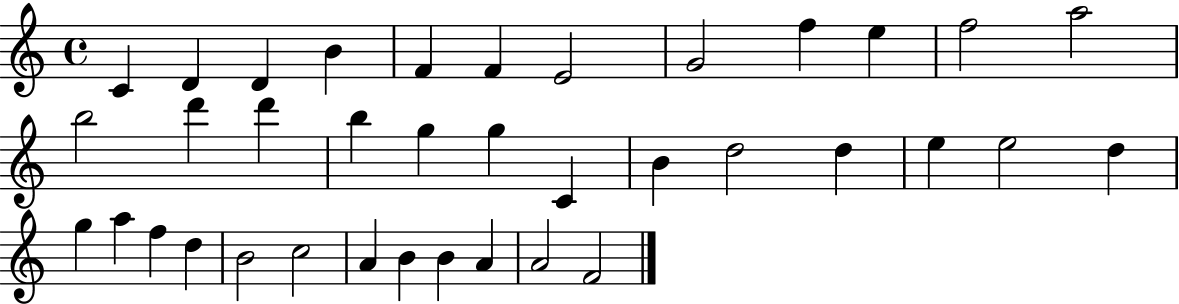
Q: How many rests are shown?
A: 0